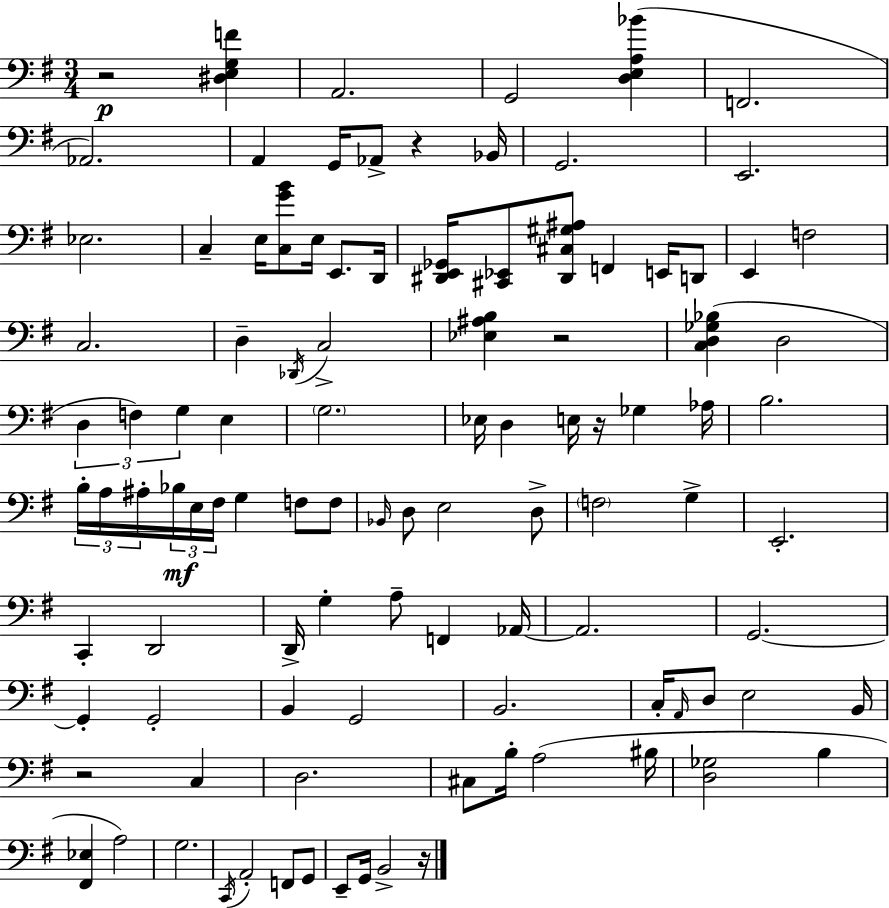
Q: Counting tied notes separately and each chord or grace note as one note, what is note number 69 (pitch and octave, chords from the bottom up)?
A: Ab2